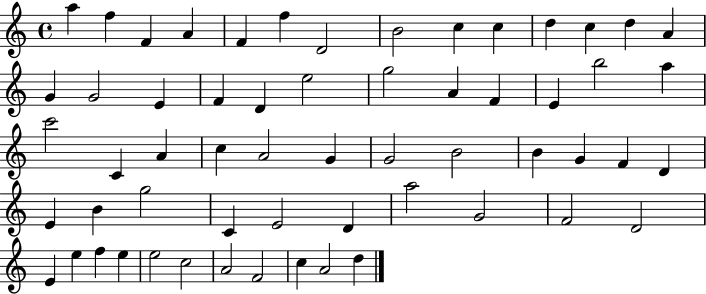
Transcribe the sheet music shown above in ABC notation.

X:1
T:
M:C
L:1/8
K:C
a2 f2 F2 A2 | F2 f2 D4 | B4 c2 c2 | d2 c2 d2 A2 |
G2 G4 E2 | F2 D2 e4 | g4 A2 F2 | E2 b4 a2 |
c'4 C2 A2 | c2 A4 G2 | G4 B4 | B2 G2 F2 D2 |
E2 B2 g4 | C2 E4 D2 | a4 G4 | F4 D4 |
E2 e2 f2 e2 | e4 c4 | A4 F4 | c2 A4 d2 |]